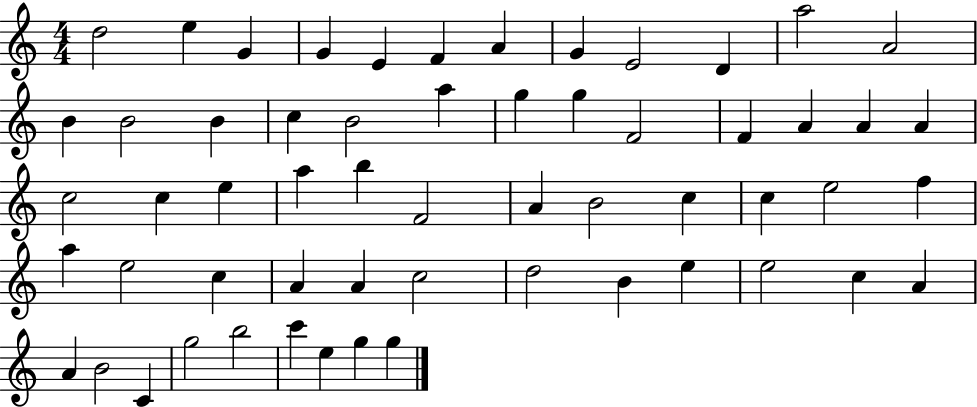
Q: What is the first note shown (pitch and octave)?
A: D5